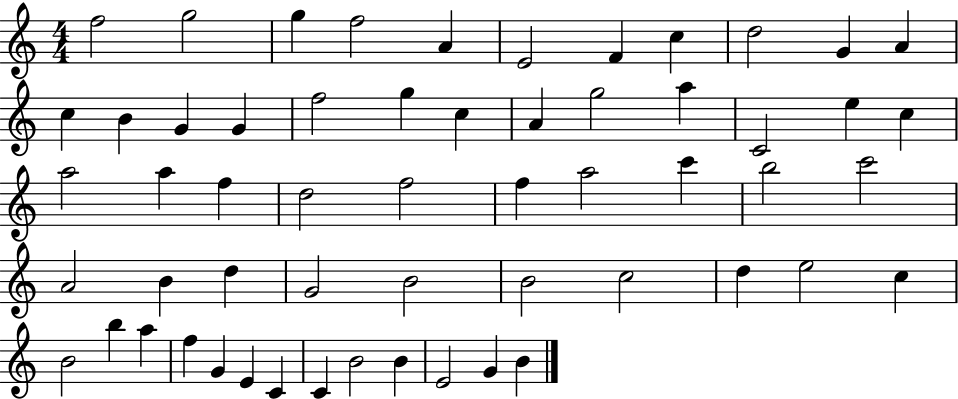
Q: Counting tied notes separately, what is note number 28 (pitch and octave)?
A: D5